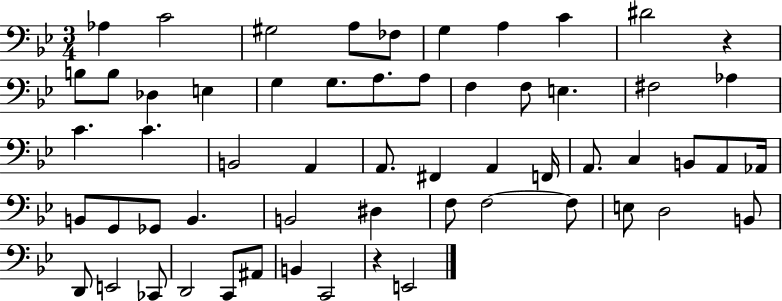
Ab3/q C4/h G#3/h A3/e Fb3/e G3/q A3/q C4/q D#4/h R/q B3/e B3/e Db3/q E3/q G3/q G3/e. A3/e. A3/e F3/q F3/e E3/q. F#3/h Ab3/q C4/q. C4/q. B2/h A2/q A2/e. F#2/q A2/q F2/s A2/e. C3/q B2/e A2/e Ab2/s B2/e G2/e Gb2/e B2/q. B2/h D#3/q F3/e F3/h F3/e E3/e D3/h B2/e D2/e E2/h Cb2/e D2/h C2/e A#2/e B2/q C2/h R/q E2/h